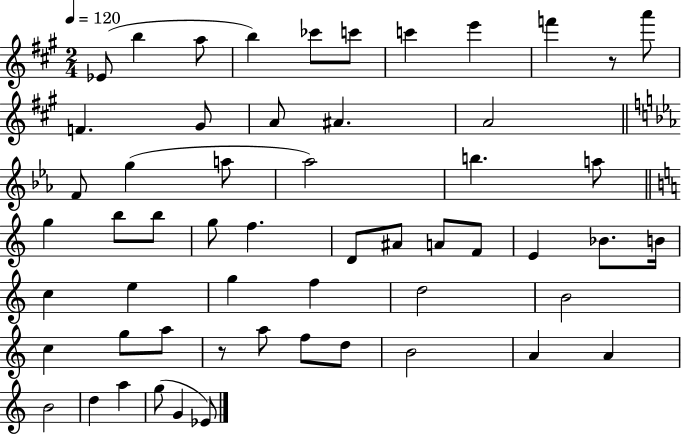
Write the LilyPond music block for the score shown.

{
  \clef treble
  \numericTimeSignature
  \time 2/4
  \key a \major
  \tempo 4 = 120
  ees'8( b''4 a''8 | b''4) ces'''8 c'''8 | c'''4 e'''4 | f'''4 r8 a'''8 | \break f'4. gis'8 | a'8 ais'4. | a'2 | \bar "||" \break \key ees \major f'8 g''4( a''8 | aes''2) | b''4. a''8 | \bar "||" \break \key c \major g''4 b''8 b''8 | g''8 f''4. | d'8 ais'8 a'8 f'8 | e'4 bes'8. b'16 | \break c''4 e''4 | g''4 f''4 | d''2 | b'2 | \break c''4 g''8 a''8 | r8 a''8 f''8 d''8 | b'2 | a'4 a'4 | \break b'2 | d''4 a''4 | g''8( g'4 ees'8) | \bar "|."
}